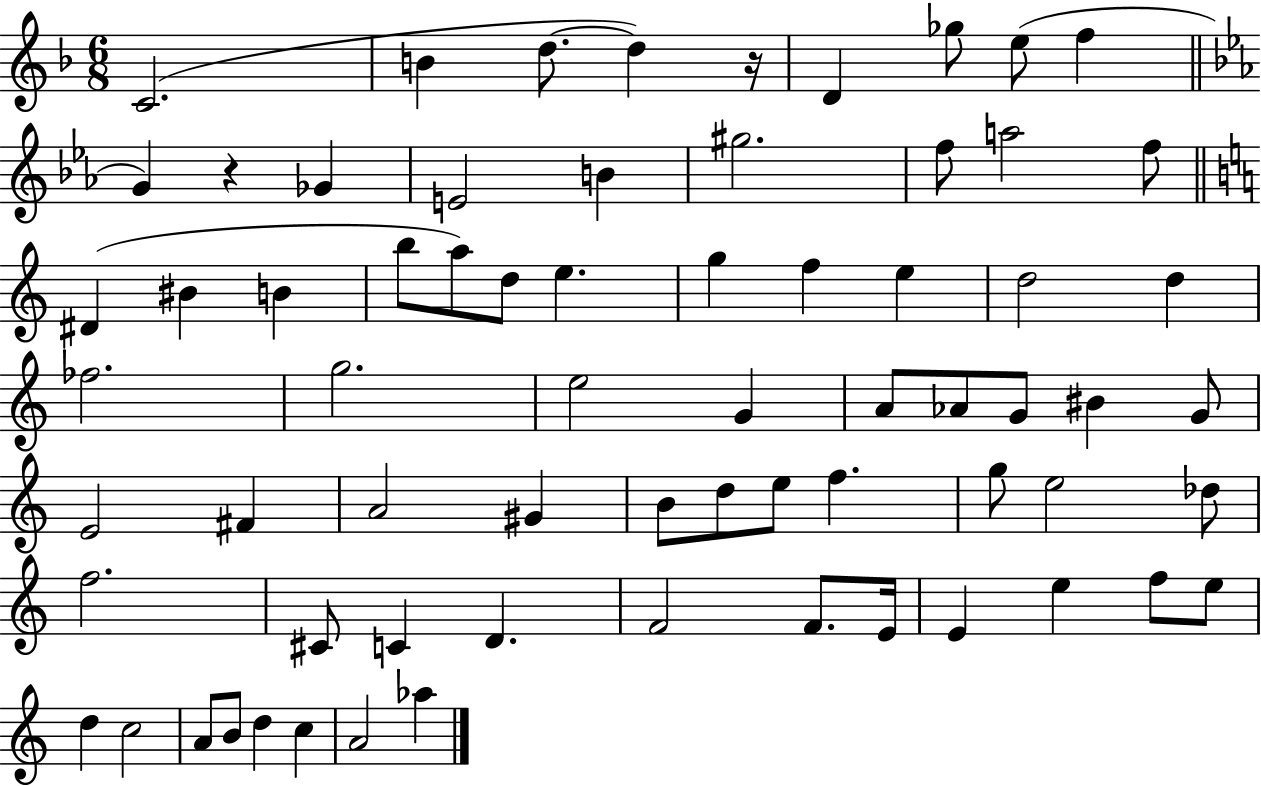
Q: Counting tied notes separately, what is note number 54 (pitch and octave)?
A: F4